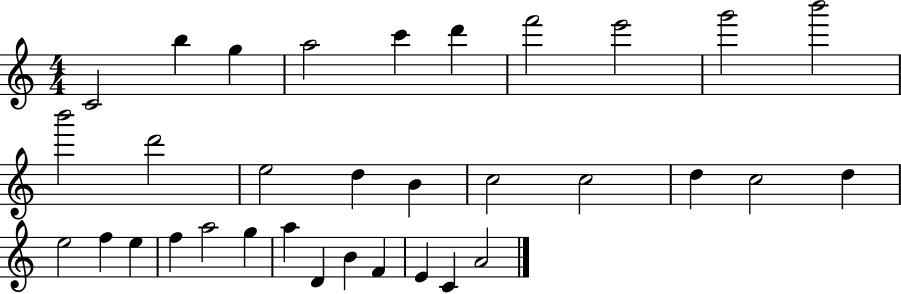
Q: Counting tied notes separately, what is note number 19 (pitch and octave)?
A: C5